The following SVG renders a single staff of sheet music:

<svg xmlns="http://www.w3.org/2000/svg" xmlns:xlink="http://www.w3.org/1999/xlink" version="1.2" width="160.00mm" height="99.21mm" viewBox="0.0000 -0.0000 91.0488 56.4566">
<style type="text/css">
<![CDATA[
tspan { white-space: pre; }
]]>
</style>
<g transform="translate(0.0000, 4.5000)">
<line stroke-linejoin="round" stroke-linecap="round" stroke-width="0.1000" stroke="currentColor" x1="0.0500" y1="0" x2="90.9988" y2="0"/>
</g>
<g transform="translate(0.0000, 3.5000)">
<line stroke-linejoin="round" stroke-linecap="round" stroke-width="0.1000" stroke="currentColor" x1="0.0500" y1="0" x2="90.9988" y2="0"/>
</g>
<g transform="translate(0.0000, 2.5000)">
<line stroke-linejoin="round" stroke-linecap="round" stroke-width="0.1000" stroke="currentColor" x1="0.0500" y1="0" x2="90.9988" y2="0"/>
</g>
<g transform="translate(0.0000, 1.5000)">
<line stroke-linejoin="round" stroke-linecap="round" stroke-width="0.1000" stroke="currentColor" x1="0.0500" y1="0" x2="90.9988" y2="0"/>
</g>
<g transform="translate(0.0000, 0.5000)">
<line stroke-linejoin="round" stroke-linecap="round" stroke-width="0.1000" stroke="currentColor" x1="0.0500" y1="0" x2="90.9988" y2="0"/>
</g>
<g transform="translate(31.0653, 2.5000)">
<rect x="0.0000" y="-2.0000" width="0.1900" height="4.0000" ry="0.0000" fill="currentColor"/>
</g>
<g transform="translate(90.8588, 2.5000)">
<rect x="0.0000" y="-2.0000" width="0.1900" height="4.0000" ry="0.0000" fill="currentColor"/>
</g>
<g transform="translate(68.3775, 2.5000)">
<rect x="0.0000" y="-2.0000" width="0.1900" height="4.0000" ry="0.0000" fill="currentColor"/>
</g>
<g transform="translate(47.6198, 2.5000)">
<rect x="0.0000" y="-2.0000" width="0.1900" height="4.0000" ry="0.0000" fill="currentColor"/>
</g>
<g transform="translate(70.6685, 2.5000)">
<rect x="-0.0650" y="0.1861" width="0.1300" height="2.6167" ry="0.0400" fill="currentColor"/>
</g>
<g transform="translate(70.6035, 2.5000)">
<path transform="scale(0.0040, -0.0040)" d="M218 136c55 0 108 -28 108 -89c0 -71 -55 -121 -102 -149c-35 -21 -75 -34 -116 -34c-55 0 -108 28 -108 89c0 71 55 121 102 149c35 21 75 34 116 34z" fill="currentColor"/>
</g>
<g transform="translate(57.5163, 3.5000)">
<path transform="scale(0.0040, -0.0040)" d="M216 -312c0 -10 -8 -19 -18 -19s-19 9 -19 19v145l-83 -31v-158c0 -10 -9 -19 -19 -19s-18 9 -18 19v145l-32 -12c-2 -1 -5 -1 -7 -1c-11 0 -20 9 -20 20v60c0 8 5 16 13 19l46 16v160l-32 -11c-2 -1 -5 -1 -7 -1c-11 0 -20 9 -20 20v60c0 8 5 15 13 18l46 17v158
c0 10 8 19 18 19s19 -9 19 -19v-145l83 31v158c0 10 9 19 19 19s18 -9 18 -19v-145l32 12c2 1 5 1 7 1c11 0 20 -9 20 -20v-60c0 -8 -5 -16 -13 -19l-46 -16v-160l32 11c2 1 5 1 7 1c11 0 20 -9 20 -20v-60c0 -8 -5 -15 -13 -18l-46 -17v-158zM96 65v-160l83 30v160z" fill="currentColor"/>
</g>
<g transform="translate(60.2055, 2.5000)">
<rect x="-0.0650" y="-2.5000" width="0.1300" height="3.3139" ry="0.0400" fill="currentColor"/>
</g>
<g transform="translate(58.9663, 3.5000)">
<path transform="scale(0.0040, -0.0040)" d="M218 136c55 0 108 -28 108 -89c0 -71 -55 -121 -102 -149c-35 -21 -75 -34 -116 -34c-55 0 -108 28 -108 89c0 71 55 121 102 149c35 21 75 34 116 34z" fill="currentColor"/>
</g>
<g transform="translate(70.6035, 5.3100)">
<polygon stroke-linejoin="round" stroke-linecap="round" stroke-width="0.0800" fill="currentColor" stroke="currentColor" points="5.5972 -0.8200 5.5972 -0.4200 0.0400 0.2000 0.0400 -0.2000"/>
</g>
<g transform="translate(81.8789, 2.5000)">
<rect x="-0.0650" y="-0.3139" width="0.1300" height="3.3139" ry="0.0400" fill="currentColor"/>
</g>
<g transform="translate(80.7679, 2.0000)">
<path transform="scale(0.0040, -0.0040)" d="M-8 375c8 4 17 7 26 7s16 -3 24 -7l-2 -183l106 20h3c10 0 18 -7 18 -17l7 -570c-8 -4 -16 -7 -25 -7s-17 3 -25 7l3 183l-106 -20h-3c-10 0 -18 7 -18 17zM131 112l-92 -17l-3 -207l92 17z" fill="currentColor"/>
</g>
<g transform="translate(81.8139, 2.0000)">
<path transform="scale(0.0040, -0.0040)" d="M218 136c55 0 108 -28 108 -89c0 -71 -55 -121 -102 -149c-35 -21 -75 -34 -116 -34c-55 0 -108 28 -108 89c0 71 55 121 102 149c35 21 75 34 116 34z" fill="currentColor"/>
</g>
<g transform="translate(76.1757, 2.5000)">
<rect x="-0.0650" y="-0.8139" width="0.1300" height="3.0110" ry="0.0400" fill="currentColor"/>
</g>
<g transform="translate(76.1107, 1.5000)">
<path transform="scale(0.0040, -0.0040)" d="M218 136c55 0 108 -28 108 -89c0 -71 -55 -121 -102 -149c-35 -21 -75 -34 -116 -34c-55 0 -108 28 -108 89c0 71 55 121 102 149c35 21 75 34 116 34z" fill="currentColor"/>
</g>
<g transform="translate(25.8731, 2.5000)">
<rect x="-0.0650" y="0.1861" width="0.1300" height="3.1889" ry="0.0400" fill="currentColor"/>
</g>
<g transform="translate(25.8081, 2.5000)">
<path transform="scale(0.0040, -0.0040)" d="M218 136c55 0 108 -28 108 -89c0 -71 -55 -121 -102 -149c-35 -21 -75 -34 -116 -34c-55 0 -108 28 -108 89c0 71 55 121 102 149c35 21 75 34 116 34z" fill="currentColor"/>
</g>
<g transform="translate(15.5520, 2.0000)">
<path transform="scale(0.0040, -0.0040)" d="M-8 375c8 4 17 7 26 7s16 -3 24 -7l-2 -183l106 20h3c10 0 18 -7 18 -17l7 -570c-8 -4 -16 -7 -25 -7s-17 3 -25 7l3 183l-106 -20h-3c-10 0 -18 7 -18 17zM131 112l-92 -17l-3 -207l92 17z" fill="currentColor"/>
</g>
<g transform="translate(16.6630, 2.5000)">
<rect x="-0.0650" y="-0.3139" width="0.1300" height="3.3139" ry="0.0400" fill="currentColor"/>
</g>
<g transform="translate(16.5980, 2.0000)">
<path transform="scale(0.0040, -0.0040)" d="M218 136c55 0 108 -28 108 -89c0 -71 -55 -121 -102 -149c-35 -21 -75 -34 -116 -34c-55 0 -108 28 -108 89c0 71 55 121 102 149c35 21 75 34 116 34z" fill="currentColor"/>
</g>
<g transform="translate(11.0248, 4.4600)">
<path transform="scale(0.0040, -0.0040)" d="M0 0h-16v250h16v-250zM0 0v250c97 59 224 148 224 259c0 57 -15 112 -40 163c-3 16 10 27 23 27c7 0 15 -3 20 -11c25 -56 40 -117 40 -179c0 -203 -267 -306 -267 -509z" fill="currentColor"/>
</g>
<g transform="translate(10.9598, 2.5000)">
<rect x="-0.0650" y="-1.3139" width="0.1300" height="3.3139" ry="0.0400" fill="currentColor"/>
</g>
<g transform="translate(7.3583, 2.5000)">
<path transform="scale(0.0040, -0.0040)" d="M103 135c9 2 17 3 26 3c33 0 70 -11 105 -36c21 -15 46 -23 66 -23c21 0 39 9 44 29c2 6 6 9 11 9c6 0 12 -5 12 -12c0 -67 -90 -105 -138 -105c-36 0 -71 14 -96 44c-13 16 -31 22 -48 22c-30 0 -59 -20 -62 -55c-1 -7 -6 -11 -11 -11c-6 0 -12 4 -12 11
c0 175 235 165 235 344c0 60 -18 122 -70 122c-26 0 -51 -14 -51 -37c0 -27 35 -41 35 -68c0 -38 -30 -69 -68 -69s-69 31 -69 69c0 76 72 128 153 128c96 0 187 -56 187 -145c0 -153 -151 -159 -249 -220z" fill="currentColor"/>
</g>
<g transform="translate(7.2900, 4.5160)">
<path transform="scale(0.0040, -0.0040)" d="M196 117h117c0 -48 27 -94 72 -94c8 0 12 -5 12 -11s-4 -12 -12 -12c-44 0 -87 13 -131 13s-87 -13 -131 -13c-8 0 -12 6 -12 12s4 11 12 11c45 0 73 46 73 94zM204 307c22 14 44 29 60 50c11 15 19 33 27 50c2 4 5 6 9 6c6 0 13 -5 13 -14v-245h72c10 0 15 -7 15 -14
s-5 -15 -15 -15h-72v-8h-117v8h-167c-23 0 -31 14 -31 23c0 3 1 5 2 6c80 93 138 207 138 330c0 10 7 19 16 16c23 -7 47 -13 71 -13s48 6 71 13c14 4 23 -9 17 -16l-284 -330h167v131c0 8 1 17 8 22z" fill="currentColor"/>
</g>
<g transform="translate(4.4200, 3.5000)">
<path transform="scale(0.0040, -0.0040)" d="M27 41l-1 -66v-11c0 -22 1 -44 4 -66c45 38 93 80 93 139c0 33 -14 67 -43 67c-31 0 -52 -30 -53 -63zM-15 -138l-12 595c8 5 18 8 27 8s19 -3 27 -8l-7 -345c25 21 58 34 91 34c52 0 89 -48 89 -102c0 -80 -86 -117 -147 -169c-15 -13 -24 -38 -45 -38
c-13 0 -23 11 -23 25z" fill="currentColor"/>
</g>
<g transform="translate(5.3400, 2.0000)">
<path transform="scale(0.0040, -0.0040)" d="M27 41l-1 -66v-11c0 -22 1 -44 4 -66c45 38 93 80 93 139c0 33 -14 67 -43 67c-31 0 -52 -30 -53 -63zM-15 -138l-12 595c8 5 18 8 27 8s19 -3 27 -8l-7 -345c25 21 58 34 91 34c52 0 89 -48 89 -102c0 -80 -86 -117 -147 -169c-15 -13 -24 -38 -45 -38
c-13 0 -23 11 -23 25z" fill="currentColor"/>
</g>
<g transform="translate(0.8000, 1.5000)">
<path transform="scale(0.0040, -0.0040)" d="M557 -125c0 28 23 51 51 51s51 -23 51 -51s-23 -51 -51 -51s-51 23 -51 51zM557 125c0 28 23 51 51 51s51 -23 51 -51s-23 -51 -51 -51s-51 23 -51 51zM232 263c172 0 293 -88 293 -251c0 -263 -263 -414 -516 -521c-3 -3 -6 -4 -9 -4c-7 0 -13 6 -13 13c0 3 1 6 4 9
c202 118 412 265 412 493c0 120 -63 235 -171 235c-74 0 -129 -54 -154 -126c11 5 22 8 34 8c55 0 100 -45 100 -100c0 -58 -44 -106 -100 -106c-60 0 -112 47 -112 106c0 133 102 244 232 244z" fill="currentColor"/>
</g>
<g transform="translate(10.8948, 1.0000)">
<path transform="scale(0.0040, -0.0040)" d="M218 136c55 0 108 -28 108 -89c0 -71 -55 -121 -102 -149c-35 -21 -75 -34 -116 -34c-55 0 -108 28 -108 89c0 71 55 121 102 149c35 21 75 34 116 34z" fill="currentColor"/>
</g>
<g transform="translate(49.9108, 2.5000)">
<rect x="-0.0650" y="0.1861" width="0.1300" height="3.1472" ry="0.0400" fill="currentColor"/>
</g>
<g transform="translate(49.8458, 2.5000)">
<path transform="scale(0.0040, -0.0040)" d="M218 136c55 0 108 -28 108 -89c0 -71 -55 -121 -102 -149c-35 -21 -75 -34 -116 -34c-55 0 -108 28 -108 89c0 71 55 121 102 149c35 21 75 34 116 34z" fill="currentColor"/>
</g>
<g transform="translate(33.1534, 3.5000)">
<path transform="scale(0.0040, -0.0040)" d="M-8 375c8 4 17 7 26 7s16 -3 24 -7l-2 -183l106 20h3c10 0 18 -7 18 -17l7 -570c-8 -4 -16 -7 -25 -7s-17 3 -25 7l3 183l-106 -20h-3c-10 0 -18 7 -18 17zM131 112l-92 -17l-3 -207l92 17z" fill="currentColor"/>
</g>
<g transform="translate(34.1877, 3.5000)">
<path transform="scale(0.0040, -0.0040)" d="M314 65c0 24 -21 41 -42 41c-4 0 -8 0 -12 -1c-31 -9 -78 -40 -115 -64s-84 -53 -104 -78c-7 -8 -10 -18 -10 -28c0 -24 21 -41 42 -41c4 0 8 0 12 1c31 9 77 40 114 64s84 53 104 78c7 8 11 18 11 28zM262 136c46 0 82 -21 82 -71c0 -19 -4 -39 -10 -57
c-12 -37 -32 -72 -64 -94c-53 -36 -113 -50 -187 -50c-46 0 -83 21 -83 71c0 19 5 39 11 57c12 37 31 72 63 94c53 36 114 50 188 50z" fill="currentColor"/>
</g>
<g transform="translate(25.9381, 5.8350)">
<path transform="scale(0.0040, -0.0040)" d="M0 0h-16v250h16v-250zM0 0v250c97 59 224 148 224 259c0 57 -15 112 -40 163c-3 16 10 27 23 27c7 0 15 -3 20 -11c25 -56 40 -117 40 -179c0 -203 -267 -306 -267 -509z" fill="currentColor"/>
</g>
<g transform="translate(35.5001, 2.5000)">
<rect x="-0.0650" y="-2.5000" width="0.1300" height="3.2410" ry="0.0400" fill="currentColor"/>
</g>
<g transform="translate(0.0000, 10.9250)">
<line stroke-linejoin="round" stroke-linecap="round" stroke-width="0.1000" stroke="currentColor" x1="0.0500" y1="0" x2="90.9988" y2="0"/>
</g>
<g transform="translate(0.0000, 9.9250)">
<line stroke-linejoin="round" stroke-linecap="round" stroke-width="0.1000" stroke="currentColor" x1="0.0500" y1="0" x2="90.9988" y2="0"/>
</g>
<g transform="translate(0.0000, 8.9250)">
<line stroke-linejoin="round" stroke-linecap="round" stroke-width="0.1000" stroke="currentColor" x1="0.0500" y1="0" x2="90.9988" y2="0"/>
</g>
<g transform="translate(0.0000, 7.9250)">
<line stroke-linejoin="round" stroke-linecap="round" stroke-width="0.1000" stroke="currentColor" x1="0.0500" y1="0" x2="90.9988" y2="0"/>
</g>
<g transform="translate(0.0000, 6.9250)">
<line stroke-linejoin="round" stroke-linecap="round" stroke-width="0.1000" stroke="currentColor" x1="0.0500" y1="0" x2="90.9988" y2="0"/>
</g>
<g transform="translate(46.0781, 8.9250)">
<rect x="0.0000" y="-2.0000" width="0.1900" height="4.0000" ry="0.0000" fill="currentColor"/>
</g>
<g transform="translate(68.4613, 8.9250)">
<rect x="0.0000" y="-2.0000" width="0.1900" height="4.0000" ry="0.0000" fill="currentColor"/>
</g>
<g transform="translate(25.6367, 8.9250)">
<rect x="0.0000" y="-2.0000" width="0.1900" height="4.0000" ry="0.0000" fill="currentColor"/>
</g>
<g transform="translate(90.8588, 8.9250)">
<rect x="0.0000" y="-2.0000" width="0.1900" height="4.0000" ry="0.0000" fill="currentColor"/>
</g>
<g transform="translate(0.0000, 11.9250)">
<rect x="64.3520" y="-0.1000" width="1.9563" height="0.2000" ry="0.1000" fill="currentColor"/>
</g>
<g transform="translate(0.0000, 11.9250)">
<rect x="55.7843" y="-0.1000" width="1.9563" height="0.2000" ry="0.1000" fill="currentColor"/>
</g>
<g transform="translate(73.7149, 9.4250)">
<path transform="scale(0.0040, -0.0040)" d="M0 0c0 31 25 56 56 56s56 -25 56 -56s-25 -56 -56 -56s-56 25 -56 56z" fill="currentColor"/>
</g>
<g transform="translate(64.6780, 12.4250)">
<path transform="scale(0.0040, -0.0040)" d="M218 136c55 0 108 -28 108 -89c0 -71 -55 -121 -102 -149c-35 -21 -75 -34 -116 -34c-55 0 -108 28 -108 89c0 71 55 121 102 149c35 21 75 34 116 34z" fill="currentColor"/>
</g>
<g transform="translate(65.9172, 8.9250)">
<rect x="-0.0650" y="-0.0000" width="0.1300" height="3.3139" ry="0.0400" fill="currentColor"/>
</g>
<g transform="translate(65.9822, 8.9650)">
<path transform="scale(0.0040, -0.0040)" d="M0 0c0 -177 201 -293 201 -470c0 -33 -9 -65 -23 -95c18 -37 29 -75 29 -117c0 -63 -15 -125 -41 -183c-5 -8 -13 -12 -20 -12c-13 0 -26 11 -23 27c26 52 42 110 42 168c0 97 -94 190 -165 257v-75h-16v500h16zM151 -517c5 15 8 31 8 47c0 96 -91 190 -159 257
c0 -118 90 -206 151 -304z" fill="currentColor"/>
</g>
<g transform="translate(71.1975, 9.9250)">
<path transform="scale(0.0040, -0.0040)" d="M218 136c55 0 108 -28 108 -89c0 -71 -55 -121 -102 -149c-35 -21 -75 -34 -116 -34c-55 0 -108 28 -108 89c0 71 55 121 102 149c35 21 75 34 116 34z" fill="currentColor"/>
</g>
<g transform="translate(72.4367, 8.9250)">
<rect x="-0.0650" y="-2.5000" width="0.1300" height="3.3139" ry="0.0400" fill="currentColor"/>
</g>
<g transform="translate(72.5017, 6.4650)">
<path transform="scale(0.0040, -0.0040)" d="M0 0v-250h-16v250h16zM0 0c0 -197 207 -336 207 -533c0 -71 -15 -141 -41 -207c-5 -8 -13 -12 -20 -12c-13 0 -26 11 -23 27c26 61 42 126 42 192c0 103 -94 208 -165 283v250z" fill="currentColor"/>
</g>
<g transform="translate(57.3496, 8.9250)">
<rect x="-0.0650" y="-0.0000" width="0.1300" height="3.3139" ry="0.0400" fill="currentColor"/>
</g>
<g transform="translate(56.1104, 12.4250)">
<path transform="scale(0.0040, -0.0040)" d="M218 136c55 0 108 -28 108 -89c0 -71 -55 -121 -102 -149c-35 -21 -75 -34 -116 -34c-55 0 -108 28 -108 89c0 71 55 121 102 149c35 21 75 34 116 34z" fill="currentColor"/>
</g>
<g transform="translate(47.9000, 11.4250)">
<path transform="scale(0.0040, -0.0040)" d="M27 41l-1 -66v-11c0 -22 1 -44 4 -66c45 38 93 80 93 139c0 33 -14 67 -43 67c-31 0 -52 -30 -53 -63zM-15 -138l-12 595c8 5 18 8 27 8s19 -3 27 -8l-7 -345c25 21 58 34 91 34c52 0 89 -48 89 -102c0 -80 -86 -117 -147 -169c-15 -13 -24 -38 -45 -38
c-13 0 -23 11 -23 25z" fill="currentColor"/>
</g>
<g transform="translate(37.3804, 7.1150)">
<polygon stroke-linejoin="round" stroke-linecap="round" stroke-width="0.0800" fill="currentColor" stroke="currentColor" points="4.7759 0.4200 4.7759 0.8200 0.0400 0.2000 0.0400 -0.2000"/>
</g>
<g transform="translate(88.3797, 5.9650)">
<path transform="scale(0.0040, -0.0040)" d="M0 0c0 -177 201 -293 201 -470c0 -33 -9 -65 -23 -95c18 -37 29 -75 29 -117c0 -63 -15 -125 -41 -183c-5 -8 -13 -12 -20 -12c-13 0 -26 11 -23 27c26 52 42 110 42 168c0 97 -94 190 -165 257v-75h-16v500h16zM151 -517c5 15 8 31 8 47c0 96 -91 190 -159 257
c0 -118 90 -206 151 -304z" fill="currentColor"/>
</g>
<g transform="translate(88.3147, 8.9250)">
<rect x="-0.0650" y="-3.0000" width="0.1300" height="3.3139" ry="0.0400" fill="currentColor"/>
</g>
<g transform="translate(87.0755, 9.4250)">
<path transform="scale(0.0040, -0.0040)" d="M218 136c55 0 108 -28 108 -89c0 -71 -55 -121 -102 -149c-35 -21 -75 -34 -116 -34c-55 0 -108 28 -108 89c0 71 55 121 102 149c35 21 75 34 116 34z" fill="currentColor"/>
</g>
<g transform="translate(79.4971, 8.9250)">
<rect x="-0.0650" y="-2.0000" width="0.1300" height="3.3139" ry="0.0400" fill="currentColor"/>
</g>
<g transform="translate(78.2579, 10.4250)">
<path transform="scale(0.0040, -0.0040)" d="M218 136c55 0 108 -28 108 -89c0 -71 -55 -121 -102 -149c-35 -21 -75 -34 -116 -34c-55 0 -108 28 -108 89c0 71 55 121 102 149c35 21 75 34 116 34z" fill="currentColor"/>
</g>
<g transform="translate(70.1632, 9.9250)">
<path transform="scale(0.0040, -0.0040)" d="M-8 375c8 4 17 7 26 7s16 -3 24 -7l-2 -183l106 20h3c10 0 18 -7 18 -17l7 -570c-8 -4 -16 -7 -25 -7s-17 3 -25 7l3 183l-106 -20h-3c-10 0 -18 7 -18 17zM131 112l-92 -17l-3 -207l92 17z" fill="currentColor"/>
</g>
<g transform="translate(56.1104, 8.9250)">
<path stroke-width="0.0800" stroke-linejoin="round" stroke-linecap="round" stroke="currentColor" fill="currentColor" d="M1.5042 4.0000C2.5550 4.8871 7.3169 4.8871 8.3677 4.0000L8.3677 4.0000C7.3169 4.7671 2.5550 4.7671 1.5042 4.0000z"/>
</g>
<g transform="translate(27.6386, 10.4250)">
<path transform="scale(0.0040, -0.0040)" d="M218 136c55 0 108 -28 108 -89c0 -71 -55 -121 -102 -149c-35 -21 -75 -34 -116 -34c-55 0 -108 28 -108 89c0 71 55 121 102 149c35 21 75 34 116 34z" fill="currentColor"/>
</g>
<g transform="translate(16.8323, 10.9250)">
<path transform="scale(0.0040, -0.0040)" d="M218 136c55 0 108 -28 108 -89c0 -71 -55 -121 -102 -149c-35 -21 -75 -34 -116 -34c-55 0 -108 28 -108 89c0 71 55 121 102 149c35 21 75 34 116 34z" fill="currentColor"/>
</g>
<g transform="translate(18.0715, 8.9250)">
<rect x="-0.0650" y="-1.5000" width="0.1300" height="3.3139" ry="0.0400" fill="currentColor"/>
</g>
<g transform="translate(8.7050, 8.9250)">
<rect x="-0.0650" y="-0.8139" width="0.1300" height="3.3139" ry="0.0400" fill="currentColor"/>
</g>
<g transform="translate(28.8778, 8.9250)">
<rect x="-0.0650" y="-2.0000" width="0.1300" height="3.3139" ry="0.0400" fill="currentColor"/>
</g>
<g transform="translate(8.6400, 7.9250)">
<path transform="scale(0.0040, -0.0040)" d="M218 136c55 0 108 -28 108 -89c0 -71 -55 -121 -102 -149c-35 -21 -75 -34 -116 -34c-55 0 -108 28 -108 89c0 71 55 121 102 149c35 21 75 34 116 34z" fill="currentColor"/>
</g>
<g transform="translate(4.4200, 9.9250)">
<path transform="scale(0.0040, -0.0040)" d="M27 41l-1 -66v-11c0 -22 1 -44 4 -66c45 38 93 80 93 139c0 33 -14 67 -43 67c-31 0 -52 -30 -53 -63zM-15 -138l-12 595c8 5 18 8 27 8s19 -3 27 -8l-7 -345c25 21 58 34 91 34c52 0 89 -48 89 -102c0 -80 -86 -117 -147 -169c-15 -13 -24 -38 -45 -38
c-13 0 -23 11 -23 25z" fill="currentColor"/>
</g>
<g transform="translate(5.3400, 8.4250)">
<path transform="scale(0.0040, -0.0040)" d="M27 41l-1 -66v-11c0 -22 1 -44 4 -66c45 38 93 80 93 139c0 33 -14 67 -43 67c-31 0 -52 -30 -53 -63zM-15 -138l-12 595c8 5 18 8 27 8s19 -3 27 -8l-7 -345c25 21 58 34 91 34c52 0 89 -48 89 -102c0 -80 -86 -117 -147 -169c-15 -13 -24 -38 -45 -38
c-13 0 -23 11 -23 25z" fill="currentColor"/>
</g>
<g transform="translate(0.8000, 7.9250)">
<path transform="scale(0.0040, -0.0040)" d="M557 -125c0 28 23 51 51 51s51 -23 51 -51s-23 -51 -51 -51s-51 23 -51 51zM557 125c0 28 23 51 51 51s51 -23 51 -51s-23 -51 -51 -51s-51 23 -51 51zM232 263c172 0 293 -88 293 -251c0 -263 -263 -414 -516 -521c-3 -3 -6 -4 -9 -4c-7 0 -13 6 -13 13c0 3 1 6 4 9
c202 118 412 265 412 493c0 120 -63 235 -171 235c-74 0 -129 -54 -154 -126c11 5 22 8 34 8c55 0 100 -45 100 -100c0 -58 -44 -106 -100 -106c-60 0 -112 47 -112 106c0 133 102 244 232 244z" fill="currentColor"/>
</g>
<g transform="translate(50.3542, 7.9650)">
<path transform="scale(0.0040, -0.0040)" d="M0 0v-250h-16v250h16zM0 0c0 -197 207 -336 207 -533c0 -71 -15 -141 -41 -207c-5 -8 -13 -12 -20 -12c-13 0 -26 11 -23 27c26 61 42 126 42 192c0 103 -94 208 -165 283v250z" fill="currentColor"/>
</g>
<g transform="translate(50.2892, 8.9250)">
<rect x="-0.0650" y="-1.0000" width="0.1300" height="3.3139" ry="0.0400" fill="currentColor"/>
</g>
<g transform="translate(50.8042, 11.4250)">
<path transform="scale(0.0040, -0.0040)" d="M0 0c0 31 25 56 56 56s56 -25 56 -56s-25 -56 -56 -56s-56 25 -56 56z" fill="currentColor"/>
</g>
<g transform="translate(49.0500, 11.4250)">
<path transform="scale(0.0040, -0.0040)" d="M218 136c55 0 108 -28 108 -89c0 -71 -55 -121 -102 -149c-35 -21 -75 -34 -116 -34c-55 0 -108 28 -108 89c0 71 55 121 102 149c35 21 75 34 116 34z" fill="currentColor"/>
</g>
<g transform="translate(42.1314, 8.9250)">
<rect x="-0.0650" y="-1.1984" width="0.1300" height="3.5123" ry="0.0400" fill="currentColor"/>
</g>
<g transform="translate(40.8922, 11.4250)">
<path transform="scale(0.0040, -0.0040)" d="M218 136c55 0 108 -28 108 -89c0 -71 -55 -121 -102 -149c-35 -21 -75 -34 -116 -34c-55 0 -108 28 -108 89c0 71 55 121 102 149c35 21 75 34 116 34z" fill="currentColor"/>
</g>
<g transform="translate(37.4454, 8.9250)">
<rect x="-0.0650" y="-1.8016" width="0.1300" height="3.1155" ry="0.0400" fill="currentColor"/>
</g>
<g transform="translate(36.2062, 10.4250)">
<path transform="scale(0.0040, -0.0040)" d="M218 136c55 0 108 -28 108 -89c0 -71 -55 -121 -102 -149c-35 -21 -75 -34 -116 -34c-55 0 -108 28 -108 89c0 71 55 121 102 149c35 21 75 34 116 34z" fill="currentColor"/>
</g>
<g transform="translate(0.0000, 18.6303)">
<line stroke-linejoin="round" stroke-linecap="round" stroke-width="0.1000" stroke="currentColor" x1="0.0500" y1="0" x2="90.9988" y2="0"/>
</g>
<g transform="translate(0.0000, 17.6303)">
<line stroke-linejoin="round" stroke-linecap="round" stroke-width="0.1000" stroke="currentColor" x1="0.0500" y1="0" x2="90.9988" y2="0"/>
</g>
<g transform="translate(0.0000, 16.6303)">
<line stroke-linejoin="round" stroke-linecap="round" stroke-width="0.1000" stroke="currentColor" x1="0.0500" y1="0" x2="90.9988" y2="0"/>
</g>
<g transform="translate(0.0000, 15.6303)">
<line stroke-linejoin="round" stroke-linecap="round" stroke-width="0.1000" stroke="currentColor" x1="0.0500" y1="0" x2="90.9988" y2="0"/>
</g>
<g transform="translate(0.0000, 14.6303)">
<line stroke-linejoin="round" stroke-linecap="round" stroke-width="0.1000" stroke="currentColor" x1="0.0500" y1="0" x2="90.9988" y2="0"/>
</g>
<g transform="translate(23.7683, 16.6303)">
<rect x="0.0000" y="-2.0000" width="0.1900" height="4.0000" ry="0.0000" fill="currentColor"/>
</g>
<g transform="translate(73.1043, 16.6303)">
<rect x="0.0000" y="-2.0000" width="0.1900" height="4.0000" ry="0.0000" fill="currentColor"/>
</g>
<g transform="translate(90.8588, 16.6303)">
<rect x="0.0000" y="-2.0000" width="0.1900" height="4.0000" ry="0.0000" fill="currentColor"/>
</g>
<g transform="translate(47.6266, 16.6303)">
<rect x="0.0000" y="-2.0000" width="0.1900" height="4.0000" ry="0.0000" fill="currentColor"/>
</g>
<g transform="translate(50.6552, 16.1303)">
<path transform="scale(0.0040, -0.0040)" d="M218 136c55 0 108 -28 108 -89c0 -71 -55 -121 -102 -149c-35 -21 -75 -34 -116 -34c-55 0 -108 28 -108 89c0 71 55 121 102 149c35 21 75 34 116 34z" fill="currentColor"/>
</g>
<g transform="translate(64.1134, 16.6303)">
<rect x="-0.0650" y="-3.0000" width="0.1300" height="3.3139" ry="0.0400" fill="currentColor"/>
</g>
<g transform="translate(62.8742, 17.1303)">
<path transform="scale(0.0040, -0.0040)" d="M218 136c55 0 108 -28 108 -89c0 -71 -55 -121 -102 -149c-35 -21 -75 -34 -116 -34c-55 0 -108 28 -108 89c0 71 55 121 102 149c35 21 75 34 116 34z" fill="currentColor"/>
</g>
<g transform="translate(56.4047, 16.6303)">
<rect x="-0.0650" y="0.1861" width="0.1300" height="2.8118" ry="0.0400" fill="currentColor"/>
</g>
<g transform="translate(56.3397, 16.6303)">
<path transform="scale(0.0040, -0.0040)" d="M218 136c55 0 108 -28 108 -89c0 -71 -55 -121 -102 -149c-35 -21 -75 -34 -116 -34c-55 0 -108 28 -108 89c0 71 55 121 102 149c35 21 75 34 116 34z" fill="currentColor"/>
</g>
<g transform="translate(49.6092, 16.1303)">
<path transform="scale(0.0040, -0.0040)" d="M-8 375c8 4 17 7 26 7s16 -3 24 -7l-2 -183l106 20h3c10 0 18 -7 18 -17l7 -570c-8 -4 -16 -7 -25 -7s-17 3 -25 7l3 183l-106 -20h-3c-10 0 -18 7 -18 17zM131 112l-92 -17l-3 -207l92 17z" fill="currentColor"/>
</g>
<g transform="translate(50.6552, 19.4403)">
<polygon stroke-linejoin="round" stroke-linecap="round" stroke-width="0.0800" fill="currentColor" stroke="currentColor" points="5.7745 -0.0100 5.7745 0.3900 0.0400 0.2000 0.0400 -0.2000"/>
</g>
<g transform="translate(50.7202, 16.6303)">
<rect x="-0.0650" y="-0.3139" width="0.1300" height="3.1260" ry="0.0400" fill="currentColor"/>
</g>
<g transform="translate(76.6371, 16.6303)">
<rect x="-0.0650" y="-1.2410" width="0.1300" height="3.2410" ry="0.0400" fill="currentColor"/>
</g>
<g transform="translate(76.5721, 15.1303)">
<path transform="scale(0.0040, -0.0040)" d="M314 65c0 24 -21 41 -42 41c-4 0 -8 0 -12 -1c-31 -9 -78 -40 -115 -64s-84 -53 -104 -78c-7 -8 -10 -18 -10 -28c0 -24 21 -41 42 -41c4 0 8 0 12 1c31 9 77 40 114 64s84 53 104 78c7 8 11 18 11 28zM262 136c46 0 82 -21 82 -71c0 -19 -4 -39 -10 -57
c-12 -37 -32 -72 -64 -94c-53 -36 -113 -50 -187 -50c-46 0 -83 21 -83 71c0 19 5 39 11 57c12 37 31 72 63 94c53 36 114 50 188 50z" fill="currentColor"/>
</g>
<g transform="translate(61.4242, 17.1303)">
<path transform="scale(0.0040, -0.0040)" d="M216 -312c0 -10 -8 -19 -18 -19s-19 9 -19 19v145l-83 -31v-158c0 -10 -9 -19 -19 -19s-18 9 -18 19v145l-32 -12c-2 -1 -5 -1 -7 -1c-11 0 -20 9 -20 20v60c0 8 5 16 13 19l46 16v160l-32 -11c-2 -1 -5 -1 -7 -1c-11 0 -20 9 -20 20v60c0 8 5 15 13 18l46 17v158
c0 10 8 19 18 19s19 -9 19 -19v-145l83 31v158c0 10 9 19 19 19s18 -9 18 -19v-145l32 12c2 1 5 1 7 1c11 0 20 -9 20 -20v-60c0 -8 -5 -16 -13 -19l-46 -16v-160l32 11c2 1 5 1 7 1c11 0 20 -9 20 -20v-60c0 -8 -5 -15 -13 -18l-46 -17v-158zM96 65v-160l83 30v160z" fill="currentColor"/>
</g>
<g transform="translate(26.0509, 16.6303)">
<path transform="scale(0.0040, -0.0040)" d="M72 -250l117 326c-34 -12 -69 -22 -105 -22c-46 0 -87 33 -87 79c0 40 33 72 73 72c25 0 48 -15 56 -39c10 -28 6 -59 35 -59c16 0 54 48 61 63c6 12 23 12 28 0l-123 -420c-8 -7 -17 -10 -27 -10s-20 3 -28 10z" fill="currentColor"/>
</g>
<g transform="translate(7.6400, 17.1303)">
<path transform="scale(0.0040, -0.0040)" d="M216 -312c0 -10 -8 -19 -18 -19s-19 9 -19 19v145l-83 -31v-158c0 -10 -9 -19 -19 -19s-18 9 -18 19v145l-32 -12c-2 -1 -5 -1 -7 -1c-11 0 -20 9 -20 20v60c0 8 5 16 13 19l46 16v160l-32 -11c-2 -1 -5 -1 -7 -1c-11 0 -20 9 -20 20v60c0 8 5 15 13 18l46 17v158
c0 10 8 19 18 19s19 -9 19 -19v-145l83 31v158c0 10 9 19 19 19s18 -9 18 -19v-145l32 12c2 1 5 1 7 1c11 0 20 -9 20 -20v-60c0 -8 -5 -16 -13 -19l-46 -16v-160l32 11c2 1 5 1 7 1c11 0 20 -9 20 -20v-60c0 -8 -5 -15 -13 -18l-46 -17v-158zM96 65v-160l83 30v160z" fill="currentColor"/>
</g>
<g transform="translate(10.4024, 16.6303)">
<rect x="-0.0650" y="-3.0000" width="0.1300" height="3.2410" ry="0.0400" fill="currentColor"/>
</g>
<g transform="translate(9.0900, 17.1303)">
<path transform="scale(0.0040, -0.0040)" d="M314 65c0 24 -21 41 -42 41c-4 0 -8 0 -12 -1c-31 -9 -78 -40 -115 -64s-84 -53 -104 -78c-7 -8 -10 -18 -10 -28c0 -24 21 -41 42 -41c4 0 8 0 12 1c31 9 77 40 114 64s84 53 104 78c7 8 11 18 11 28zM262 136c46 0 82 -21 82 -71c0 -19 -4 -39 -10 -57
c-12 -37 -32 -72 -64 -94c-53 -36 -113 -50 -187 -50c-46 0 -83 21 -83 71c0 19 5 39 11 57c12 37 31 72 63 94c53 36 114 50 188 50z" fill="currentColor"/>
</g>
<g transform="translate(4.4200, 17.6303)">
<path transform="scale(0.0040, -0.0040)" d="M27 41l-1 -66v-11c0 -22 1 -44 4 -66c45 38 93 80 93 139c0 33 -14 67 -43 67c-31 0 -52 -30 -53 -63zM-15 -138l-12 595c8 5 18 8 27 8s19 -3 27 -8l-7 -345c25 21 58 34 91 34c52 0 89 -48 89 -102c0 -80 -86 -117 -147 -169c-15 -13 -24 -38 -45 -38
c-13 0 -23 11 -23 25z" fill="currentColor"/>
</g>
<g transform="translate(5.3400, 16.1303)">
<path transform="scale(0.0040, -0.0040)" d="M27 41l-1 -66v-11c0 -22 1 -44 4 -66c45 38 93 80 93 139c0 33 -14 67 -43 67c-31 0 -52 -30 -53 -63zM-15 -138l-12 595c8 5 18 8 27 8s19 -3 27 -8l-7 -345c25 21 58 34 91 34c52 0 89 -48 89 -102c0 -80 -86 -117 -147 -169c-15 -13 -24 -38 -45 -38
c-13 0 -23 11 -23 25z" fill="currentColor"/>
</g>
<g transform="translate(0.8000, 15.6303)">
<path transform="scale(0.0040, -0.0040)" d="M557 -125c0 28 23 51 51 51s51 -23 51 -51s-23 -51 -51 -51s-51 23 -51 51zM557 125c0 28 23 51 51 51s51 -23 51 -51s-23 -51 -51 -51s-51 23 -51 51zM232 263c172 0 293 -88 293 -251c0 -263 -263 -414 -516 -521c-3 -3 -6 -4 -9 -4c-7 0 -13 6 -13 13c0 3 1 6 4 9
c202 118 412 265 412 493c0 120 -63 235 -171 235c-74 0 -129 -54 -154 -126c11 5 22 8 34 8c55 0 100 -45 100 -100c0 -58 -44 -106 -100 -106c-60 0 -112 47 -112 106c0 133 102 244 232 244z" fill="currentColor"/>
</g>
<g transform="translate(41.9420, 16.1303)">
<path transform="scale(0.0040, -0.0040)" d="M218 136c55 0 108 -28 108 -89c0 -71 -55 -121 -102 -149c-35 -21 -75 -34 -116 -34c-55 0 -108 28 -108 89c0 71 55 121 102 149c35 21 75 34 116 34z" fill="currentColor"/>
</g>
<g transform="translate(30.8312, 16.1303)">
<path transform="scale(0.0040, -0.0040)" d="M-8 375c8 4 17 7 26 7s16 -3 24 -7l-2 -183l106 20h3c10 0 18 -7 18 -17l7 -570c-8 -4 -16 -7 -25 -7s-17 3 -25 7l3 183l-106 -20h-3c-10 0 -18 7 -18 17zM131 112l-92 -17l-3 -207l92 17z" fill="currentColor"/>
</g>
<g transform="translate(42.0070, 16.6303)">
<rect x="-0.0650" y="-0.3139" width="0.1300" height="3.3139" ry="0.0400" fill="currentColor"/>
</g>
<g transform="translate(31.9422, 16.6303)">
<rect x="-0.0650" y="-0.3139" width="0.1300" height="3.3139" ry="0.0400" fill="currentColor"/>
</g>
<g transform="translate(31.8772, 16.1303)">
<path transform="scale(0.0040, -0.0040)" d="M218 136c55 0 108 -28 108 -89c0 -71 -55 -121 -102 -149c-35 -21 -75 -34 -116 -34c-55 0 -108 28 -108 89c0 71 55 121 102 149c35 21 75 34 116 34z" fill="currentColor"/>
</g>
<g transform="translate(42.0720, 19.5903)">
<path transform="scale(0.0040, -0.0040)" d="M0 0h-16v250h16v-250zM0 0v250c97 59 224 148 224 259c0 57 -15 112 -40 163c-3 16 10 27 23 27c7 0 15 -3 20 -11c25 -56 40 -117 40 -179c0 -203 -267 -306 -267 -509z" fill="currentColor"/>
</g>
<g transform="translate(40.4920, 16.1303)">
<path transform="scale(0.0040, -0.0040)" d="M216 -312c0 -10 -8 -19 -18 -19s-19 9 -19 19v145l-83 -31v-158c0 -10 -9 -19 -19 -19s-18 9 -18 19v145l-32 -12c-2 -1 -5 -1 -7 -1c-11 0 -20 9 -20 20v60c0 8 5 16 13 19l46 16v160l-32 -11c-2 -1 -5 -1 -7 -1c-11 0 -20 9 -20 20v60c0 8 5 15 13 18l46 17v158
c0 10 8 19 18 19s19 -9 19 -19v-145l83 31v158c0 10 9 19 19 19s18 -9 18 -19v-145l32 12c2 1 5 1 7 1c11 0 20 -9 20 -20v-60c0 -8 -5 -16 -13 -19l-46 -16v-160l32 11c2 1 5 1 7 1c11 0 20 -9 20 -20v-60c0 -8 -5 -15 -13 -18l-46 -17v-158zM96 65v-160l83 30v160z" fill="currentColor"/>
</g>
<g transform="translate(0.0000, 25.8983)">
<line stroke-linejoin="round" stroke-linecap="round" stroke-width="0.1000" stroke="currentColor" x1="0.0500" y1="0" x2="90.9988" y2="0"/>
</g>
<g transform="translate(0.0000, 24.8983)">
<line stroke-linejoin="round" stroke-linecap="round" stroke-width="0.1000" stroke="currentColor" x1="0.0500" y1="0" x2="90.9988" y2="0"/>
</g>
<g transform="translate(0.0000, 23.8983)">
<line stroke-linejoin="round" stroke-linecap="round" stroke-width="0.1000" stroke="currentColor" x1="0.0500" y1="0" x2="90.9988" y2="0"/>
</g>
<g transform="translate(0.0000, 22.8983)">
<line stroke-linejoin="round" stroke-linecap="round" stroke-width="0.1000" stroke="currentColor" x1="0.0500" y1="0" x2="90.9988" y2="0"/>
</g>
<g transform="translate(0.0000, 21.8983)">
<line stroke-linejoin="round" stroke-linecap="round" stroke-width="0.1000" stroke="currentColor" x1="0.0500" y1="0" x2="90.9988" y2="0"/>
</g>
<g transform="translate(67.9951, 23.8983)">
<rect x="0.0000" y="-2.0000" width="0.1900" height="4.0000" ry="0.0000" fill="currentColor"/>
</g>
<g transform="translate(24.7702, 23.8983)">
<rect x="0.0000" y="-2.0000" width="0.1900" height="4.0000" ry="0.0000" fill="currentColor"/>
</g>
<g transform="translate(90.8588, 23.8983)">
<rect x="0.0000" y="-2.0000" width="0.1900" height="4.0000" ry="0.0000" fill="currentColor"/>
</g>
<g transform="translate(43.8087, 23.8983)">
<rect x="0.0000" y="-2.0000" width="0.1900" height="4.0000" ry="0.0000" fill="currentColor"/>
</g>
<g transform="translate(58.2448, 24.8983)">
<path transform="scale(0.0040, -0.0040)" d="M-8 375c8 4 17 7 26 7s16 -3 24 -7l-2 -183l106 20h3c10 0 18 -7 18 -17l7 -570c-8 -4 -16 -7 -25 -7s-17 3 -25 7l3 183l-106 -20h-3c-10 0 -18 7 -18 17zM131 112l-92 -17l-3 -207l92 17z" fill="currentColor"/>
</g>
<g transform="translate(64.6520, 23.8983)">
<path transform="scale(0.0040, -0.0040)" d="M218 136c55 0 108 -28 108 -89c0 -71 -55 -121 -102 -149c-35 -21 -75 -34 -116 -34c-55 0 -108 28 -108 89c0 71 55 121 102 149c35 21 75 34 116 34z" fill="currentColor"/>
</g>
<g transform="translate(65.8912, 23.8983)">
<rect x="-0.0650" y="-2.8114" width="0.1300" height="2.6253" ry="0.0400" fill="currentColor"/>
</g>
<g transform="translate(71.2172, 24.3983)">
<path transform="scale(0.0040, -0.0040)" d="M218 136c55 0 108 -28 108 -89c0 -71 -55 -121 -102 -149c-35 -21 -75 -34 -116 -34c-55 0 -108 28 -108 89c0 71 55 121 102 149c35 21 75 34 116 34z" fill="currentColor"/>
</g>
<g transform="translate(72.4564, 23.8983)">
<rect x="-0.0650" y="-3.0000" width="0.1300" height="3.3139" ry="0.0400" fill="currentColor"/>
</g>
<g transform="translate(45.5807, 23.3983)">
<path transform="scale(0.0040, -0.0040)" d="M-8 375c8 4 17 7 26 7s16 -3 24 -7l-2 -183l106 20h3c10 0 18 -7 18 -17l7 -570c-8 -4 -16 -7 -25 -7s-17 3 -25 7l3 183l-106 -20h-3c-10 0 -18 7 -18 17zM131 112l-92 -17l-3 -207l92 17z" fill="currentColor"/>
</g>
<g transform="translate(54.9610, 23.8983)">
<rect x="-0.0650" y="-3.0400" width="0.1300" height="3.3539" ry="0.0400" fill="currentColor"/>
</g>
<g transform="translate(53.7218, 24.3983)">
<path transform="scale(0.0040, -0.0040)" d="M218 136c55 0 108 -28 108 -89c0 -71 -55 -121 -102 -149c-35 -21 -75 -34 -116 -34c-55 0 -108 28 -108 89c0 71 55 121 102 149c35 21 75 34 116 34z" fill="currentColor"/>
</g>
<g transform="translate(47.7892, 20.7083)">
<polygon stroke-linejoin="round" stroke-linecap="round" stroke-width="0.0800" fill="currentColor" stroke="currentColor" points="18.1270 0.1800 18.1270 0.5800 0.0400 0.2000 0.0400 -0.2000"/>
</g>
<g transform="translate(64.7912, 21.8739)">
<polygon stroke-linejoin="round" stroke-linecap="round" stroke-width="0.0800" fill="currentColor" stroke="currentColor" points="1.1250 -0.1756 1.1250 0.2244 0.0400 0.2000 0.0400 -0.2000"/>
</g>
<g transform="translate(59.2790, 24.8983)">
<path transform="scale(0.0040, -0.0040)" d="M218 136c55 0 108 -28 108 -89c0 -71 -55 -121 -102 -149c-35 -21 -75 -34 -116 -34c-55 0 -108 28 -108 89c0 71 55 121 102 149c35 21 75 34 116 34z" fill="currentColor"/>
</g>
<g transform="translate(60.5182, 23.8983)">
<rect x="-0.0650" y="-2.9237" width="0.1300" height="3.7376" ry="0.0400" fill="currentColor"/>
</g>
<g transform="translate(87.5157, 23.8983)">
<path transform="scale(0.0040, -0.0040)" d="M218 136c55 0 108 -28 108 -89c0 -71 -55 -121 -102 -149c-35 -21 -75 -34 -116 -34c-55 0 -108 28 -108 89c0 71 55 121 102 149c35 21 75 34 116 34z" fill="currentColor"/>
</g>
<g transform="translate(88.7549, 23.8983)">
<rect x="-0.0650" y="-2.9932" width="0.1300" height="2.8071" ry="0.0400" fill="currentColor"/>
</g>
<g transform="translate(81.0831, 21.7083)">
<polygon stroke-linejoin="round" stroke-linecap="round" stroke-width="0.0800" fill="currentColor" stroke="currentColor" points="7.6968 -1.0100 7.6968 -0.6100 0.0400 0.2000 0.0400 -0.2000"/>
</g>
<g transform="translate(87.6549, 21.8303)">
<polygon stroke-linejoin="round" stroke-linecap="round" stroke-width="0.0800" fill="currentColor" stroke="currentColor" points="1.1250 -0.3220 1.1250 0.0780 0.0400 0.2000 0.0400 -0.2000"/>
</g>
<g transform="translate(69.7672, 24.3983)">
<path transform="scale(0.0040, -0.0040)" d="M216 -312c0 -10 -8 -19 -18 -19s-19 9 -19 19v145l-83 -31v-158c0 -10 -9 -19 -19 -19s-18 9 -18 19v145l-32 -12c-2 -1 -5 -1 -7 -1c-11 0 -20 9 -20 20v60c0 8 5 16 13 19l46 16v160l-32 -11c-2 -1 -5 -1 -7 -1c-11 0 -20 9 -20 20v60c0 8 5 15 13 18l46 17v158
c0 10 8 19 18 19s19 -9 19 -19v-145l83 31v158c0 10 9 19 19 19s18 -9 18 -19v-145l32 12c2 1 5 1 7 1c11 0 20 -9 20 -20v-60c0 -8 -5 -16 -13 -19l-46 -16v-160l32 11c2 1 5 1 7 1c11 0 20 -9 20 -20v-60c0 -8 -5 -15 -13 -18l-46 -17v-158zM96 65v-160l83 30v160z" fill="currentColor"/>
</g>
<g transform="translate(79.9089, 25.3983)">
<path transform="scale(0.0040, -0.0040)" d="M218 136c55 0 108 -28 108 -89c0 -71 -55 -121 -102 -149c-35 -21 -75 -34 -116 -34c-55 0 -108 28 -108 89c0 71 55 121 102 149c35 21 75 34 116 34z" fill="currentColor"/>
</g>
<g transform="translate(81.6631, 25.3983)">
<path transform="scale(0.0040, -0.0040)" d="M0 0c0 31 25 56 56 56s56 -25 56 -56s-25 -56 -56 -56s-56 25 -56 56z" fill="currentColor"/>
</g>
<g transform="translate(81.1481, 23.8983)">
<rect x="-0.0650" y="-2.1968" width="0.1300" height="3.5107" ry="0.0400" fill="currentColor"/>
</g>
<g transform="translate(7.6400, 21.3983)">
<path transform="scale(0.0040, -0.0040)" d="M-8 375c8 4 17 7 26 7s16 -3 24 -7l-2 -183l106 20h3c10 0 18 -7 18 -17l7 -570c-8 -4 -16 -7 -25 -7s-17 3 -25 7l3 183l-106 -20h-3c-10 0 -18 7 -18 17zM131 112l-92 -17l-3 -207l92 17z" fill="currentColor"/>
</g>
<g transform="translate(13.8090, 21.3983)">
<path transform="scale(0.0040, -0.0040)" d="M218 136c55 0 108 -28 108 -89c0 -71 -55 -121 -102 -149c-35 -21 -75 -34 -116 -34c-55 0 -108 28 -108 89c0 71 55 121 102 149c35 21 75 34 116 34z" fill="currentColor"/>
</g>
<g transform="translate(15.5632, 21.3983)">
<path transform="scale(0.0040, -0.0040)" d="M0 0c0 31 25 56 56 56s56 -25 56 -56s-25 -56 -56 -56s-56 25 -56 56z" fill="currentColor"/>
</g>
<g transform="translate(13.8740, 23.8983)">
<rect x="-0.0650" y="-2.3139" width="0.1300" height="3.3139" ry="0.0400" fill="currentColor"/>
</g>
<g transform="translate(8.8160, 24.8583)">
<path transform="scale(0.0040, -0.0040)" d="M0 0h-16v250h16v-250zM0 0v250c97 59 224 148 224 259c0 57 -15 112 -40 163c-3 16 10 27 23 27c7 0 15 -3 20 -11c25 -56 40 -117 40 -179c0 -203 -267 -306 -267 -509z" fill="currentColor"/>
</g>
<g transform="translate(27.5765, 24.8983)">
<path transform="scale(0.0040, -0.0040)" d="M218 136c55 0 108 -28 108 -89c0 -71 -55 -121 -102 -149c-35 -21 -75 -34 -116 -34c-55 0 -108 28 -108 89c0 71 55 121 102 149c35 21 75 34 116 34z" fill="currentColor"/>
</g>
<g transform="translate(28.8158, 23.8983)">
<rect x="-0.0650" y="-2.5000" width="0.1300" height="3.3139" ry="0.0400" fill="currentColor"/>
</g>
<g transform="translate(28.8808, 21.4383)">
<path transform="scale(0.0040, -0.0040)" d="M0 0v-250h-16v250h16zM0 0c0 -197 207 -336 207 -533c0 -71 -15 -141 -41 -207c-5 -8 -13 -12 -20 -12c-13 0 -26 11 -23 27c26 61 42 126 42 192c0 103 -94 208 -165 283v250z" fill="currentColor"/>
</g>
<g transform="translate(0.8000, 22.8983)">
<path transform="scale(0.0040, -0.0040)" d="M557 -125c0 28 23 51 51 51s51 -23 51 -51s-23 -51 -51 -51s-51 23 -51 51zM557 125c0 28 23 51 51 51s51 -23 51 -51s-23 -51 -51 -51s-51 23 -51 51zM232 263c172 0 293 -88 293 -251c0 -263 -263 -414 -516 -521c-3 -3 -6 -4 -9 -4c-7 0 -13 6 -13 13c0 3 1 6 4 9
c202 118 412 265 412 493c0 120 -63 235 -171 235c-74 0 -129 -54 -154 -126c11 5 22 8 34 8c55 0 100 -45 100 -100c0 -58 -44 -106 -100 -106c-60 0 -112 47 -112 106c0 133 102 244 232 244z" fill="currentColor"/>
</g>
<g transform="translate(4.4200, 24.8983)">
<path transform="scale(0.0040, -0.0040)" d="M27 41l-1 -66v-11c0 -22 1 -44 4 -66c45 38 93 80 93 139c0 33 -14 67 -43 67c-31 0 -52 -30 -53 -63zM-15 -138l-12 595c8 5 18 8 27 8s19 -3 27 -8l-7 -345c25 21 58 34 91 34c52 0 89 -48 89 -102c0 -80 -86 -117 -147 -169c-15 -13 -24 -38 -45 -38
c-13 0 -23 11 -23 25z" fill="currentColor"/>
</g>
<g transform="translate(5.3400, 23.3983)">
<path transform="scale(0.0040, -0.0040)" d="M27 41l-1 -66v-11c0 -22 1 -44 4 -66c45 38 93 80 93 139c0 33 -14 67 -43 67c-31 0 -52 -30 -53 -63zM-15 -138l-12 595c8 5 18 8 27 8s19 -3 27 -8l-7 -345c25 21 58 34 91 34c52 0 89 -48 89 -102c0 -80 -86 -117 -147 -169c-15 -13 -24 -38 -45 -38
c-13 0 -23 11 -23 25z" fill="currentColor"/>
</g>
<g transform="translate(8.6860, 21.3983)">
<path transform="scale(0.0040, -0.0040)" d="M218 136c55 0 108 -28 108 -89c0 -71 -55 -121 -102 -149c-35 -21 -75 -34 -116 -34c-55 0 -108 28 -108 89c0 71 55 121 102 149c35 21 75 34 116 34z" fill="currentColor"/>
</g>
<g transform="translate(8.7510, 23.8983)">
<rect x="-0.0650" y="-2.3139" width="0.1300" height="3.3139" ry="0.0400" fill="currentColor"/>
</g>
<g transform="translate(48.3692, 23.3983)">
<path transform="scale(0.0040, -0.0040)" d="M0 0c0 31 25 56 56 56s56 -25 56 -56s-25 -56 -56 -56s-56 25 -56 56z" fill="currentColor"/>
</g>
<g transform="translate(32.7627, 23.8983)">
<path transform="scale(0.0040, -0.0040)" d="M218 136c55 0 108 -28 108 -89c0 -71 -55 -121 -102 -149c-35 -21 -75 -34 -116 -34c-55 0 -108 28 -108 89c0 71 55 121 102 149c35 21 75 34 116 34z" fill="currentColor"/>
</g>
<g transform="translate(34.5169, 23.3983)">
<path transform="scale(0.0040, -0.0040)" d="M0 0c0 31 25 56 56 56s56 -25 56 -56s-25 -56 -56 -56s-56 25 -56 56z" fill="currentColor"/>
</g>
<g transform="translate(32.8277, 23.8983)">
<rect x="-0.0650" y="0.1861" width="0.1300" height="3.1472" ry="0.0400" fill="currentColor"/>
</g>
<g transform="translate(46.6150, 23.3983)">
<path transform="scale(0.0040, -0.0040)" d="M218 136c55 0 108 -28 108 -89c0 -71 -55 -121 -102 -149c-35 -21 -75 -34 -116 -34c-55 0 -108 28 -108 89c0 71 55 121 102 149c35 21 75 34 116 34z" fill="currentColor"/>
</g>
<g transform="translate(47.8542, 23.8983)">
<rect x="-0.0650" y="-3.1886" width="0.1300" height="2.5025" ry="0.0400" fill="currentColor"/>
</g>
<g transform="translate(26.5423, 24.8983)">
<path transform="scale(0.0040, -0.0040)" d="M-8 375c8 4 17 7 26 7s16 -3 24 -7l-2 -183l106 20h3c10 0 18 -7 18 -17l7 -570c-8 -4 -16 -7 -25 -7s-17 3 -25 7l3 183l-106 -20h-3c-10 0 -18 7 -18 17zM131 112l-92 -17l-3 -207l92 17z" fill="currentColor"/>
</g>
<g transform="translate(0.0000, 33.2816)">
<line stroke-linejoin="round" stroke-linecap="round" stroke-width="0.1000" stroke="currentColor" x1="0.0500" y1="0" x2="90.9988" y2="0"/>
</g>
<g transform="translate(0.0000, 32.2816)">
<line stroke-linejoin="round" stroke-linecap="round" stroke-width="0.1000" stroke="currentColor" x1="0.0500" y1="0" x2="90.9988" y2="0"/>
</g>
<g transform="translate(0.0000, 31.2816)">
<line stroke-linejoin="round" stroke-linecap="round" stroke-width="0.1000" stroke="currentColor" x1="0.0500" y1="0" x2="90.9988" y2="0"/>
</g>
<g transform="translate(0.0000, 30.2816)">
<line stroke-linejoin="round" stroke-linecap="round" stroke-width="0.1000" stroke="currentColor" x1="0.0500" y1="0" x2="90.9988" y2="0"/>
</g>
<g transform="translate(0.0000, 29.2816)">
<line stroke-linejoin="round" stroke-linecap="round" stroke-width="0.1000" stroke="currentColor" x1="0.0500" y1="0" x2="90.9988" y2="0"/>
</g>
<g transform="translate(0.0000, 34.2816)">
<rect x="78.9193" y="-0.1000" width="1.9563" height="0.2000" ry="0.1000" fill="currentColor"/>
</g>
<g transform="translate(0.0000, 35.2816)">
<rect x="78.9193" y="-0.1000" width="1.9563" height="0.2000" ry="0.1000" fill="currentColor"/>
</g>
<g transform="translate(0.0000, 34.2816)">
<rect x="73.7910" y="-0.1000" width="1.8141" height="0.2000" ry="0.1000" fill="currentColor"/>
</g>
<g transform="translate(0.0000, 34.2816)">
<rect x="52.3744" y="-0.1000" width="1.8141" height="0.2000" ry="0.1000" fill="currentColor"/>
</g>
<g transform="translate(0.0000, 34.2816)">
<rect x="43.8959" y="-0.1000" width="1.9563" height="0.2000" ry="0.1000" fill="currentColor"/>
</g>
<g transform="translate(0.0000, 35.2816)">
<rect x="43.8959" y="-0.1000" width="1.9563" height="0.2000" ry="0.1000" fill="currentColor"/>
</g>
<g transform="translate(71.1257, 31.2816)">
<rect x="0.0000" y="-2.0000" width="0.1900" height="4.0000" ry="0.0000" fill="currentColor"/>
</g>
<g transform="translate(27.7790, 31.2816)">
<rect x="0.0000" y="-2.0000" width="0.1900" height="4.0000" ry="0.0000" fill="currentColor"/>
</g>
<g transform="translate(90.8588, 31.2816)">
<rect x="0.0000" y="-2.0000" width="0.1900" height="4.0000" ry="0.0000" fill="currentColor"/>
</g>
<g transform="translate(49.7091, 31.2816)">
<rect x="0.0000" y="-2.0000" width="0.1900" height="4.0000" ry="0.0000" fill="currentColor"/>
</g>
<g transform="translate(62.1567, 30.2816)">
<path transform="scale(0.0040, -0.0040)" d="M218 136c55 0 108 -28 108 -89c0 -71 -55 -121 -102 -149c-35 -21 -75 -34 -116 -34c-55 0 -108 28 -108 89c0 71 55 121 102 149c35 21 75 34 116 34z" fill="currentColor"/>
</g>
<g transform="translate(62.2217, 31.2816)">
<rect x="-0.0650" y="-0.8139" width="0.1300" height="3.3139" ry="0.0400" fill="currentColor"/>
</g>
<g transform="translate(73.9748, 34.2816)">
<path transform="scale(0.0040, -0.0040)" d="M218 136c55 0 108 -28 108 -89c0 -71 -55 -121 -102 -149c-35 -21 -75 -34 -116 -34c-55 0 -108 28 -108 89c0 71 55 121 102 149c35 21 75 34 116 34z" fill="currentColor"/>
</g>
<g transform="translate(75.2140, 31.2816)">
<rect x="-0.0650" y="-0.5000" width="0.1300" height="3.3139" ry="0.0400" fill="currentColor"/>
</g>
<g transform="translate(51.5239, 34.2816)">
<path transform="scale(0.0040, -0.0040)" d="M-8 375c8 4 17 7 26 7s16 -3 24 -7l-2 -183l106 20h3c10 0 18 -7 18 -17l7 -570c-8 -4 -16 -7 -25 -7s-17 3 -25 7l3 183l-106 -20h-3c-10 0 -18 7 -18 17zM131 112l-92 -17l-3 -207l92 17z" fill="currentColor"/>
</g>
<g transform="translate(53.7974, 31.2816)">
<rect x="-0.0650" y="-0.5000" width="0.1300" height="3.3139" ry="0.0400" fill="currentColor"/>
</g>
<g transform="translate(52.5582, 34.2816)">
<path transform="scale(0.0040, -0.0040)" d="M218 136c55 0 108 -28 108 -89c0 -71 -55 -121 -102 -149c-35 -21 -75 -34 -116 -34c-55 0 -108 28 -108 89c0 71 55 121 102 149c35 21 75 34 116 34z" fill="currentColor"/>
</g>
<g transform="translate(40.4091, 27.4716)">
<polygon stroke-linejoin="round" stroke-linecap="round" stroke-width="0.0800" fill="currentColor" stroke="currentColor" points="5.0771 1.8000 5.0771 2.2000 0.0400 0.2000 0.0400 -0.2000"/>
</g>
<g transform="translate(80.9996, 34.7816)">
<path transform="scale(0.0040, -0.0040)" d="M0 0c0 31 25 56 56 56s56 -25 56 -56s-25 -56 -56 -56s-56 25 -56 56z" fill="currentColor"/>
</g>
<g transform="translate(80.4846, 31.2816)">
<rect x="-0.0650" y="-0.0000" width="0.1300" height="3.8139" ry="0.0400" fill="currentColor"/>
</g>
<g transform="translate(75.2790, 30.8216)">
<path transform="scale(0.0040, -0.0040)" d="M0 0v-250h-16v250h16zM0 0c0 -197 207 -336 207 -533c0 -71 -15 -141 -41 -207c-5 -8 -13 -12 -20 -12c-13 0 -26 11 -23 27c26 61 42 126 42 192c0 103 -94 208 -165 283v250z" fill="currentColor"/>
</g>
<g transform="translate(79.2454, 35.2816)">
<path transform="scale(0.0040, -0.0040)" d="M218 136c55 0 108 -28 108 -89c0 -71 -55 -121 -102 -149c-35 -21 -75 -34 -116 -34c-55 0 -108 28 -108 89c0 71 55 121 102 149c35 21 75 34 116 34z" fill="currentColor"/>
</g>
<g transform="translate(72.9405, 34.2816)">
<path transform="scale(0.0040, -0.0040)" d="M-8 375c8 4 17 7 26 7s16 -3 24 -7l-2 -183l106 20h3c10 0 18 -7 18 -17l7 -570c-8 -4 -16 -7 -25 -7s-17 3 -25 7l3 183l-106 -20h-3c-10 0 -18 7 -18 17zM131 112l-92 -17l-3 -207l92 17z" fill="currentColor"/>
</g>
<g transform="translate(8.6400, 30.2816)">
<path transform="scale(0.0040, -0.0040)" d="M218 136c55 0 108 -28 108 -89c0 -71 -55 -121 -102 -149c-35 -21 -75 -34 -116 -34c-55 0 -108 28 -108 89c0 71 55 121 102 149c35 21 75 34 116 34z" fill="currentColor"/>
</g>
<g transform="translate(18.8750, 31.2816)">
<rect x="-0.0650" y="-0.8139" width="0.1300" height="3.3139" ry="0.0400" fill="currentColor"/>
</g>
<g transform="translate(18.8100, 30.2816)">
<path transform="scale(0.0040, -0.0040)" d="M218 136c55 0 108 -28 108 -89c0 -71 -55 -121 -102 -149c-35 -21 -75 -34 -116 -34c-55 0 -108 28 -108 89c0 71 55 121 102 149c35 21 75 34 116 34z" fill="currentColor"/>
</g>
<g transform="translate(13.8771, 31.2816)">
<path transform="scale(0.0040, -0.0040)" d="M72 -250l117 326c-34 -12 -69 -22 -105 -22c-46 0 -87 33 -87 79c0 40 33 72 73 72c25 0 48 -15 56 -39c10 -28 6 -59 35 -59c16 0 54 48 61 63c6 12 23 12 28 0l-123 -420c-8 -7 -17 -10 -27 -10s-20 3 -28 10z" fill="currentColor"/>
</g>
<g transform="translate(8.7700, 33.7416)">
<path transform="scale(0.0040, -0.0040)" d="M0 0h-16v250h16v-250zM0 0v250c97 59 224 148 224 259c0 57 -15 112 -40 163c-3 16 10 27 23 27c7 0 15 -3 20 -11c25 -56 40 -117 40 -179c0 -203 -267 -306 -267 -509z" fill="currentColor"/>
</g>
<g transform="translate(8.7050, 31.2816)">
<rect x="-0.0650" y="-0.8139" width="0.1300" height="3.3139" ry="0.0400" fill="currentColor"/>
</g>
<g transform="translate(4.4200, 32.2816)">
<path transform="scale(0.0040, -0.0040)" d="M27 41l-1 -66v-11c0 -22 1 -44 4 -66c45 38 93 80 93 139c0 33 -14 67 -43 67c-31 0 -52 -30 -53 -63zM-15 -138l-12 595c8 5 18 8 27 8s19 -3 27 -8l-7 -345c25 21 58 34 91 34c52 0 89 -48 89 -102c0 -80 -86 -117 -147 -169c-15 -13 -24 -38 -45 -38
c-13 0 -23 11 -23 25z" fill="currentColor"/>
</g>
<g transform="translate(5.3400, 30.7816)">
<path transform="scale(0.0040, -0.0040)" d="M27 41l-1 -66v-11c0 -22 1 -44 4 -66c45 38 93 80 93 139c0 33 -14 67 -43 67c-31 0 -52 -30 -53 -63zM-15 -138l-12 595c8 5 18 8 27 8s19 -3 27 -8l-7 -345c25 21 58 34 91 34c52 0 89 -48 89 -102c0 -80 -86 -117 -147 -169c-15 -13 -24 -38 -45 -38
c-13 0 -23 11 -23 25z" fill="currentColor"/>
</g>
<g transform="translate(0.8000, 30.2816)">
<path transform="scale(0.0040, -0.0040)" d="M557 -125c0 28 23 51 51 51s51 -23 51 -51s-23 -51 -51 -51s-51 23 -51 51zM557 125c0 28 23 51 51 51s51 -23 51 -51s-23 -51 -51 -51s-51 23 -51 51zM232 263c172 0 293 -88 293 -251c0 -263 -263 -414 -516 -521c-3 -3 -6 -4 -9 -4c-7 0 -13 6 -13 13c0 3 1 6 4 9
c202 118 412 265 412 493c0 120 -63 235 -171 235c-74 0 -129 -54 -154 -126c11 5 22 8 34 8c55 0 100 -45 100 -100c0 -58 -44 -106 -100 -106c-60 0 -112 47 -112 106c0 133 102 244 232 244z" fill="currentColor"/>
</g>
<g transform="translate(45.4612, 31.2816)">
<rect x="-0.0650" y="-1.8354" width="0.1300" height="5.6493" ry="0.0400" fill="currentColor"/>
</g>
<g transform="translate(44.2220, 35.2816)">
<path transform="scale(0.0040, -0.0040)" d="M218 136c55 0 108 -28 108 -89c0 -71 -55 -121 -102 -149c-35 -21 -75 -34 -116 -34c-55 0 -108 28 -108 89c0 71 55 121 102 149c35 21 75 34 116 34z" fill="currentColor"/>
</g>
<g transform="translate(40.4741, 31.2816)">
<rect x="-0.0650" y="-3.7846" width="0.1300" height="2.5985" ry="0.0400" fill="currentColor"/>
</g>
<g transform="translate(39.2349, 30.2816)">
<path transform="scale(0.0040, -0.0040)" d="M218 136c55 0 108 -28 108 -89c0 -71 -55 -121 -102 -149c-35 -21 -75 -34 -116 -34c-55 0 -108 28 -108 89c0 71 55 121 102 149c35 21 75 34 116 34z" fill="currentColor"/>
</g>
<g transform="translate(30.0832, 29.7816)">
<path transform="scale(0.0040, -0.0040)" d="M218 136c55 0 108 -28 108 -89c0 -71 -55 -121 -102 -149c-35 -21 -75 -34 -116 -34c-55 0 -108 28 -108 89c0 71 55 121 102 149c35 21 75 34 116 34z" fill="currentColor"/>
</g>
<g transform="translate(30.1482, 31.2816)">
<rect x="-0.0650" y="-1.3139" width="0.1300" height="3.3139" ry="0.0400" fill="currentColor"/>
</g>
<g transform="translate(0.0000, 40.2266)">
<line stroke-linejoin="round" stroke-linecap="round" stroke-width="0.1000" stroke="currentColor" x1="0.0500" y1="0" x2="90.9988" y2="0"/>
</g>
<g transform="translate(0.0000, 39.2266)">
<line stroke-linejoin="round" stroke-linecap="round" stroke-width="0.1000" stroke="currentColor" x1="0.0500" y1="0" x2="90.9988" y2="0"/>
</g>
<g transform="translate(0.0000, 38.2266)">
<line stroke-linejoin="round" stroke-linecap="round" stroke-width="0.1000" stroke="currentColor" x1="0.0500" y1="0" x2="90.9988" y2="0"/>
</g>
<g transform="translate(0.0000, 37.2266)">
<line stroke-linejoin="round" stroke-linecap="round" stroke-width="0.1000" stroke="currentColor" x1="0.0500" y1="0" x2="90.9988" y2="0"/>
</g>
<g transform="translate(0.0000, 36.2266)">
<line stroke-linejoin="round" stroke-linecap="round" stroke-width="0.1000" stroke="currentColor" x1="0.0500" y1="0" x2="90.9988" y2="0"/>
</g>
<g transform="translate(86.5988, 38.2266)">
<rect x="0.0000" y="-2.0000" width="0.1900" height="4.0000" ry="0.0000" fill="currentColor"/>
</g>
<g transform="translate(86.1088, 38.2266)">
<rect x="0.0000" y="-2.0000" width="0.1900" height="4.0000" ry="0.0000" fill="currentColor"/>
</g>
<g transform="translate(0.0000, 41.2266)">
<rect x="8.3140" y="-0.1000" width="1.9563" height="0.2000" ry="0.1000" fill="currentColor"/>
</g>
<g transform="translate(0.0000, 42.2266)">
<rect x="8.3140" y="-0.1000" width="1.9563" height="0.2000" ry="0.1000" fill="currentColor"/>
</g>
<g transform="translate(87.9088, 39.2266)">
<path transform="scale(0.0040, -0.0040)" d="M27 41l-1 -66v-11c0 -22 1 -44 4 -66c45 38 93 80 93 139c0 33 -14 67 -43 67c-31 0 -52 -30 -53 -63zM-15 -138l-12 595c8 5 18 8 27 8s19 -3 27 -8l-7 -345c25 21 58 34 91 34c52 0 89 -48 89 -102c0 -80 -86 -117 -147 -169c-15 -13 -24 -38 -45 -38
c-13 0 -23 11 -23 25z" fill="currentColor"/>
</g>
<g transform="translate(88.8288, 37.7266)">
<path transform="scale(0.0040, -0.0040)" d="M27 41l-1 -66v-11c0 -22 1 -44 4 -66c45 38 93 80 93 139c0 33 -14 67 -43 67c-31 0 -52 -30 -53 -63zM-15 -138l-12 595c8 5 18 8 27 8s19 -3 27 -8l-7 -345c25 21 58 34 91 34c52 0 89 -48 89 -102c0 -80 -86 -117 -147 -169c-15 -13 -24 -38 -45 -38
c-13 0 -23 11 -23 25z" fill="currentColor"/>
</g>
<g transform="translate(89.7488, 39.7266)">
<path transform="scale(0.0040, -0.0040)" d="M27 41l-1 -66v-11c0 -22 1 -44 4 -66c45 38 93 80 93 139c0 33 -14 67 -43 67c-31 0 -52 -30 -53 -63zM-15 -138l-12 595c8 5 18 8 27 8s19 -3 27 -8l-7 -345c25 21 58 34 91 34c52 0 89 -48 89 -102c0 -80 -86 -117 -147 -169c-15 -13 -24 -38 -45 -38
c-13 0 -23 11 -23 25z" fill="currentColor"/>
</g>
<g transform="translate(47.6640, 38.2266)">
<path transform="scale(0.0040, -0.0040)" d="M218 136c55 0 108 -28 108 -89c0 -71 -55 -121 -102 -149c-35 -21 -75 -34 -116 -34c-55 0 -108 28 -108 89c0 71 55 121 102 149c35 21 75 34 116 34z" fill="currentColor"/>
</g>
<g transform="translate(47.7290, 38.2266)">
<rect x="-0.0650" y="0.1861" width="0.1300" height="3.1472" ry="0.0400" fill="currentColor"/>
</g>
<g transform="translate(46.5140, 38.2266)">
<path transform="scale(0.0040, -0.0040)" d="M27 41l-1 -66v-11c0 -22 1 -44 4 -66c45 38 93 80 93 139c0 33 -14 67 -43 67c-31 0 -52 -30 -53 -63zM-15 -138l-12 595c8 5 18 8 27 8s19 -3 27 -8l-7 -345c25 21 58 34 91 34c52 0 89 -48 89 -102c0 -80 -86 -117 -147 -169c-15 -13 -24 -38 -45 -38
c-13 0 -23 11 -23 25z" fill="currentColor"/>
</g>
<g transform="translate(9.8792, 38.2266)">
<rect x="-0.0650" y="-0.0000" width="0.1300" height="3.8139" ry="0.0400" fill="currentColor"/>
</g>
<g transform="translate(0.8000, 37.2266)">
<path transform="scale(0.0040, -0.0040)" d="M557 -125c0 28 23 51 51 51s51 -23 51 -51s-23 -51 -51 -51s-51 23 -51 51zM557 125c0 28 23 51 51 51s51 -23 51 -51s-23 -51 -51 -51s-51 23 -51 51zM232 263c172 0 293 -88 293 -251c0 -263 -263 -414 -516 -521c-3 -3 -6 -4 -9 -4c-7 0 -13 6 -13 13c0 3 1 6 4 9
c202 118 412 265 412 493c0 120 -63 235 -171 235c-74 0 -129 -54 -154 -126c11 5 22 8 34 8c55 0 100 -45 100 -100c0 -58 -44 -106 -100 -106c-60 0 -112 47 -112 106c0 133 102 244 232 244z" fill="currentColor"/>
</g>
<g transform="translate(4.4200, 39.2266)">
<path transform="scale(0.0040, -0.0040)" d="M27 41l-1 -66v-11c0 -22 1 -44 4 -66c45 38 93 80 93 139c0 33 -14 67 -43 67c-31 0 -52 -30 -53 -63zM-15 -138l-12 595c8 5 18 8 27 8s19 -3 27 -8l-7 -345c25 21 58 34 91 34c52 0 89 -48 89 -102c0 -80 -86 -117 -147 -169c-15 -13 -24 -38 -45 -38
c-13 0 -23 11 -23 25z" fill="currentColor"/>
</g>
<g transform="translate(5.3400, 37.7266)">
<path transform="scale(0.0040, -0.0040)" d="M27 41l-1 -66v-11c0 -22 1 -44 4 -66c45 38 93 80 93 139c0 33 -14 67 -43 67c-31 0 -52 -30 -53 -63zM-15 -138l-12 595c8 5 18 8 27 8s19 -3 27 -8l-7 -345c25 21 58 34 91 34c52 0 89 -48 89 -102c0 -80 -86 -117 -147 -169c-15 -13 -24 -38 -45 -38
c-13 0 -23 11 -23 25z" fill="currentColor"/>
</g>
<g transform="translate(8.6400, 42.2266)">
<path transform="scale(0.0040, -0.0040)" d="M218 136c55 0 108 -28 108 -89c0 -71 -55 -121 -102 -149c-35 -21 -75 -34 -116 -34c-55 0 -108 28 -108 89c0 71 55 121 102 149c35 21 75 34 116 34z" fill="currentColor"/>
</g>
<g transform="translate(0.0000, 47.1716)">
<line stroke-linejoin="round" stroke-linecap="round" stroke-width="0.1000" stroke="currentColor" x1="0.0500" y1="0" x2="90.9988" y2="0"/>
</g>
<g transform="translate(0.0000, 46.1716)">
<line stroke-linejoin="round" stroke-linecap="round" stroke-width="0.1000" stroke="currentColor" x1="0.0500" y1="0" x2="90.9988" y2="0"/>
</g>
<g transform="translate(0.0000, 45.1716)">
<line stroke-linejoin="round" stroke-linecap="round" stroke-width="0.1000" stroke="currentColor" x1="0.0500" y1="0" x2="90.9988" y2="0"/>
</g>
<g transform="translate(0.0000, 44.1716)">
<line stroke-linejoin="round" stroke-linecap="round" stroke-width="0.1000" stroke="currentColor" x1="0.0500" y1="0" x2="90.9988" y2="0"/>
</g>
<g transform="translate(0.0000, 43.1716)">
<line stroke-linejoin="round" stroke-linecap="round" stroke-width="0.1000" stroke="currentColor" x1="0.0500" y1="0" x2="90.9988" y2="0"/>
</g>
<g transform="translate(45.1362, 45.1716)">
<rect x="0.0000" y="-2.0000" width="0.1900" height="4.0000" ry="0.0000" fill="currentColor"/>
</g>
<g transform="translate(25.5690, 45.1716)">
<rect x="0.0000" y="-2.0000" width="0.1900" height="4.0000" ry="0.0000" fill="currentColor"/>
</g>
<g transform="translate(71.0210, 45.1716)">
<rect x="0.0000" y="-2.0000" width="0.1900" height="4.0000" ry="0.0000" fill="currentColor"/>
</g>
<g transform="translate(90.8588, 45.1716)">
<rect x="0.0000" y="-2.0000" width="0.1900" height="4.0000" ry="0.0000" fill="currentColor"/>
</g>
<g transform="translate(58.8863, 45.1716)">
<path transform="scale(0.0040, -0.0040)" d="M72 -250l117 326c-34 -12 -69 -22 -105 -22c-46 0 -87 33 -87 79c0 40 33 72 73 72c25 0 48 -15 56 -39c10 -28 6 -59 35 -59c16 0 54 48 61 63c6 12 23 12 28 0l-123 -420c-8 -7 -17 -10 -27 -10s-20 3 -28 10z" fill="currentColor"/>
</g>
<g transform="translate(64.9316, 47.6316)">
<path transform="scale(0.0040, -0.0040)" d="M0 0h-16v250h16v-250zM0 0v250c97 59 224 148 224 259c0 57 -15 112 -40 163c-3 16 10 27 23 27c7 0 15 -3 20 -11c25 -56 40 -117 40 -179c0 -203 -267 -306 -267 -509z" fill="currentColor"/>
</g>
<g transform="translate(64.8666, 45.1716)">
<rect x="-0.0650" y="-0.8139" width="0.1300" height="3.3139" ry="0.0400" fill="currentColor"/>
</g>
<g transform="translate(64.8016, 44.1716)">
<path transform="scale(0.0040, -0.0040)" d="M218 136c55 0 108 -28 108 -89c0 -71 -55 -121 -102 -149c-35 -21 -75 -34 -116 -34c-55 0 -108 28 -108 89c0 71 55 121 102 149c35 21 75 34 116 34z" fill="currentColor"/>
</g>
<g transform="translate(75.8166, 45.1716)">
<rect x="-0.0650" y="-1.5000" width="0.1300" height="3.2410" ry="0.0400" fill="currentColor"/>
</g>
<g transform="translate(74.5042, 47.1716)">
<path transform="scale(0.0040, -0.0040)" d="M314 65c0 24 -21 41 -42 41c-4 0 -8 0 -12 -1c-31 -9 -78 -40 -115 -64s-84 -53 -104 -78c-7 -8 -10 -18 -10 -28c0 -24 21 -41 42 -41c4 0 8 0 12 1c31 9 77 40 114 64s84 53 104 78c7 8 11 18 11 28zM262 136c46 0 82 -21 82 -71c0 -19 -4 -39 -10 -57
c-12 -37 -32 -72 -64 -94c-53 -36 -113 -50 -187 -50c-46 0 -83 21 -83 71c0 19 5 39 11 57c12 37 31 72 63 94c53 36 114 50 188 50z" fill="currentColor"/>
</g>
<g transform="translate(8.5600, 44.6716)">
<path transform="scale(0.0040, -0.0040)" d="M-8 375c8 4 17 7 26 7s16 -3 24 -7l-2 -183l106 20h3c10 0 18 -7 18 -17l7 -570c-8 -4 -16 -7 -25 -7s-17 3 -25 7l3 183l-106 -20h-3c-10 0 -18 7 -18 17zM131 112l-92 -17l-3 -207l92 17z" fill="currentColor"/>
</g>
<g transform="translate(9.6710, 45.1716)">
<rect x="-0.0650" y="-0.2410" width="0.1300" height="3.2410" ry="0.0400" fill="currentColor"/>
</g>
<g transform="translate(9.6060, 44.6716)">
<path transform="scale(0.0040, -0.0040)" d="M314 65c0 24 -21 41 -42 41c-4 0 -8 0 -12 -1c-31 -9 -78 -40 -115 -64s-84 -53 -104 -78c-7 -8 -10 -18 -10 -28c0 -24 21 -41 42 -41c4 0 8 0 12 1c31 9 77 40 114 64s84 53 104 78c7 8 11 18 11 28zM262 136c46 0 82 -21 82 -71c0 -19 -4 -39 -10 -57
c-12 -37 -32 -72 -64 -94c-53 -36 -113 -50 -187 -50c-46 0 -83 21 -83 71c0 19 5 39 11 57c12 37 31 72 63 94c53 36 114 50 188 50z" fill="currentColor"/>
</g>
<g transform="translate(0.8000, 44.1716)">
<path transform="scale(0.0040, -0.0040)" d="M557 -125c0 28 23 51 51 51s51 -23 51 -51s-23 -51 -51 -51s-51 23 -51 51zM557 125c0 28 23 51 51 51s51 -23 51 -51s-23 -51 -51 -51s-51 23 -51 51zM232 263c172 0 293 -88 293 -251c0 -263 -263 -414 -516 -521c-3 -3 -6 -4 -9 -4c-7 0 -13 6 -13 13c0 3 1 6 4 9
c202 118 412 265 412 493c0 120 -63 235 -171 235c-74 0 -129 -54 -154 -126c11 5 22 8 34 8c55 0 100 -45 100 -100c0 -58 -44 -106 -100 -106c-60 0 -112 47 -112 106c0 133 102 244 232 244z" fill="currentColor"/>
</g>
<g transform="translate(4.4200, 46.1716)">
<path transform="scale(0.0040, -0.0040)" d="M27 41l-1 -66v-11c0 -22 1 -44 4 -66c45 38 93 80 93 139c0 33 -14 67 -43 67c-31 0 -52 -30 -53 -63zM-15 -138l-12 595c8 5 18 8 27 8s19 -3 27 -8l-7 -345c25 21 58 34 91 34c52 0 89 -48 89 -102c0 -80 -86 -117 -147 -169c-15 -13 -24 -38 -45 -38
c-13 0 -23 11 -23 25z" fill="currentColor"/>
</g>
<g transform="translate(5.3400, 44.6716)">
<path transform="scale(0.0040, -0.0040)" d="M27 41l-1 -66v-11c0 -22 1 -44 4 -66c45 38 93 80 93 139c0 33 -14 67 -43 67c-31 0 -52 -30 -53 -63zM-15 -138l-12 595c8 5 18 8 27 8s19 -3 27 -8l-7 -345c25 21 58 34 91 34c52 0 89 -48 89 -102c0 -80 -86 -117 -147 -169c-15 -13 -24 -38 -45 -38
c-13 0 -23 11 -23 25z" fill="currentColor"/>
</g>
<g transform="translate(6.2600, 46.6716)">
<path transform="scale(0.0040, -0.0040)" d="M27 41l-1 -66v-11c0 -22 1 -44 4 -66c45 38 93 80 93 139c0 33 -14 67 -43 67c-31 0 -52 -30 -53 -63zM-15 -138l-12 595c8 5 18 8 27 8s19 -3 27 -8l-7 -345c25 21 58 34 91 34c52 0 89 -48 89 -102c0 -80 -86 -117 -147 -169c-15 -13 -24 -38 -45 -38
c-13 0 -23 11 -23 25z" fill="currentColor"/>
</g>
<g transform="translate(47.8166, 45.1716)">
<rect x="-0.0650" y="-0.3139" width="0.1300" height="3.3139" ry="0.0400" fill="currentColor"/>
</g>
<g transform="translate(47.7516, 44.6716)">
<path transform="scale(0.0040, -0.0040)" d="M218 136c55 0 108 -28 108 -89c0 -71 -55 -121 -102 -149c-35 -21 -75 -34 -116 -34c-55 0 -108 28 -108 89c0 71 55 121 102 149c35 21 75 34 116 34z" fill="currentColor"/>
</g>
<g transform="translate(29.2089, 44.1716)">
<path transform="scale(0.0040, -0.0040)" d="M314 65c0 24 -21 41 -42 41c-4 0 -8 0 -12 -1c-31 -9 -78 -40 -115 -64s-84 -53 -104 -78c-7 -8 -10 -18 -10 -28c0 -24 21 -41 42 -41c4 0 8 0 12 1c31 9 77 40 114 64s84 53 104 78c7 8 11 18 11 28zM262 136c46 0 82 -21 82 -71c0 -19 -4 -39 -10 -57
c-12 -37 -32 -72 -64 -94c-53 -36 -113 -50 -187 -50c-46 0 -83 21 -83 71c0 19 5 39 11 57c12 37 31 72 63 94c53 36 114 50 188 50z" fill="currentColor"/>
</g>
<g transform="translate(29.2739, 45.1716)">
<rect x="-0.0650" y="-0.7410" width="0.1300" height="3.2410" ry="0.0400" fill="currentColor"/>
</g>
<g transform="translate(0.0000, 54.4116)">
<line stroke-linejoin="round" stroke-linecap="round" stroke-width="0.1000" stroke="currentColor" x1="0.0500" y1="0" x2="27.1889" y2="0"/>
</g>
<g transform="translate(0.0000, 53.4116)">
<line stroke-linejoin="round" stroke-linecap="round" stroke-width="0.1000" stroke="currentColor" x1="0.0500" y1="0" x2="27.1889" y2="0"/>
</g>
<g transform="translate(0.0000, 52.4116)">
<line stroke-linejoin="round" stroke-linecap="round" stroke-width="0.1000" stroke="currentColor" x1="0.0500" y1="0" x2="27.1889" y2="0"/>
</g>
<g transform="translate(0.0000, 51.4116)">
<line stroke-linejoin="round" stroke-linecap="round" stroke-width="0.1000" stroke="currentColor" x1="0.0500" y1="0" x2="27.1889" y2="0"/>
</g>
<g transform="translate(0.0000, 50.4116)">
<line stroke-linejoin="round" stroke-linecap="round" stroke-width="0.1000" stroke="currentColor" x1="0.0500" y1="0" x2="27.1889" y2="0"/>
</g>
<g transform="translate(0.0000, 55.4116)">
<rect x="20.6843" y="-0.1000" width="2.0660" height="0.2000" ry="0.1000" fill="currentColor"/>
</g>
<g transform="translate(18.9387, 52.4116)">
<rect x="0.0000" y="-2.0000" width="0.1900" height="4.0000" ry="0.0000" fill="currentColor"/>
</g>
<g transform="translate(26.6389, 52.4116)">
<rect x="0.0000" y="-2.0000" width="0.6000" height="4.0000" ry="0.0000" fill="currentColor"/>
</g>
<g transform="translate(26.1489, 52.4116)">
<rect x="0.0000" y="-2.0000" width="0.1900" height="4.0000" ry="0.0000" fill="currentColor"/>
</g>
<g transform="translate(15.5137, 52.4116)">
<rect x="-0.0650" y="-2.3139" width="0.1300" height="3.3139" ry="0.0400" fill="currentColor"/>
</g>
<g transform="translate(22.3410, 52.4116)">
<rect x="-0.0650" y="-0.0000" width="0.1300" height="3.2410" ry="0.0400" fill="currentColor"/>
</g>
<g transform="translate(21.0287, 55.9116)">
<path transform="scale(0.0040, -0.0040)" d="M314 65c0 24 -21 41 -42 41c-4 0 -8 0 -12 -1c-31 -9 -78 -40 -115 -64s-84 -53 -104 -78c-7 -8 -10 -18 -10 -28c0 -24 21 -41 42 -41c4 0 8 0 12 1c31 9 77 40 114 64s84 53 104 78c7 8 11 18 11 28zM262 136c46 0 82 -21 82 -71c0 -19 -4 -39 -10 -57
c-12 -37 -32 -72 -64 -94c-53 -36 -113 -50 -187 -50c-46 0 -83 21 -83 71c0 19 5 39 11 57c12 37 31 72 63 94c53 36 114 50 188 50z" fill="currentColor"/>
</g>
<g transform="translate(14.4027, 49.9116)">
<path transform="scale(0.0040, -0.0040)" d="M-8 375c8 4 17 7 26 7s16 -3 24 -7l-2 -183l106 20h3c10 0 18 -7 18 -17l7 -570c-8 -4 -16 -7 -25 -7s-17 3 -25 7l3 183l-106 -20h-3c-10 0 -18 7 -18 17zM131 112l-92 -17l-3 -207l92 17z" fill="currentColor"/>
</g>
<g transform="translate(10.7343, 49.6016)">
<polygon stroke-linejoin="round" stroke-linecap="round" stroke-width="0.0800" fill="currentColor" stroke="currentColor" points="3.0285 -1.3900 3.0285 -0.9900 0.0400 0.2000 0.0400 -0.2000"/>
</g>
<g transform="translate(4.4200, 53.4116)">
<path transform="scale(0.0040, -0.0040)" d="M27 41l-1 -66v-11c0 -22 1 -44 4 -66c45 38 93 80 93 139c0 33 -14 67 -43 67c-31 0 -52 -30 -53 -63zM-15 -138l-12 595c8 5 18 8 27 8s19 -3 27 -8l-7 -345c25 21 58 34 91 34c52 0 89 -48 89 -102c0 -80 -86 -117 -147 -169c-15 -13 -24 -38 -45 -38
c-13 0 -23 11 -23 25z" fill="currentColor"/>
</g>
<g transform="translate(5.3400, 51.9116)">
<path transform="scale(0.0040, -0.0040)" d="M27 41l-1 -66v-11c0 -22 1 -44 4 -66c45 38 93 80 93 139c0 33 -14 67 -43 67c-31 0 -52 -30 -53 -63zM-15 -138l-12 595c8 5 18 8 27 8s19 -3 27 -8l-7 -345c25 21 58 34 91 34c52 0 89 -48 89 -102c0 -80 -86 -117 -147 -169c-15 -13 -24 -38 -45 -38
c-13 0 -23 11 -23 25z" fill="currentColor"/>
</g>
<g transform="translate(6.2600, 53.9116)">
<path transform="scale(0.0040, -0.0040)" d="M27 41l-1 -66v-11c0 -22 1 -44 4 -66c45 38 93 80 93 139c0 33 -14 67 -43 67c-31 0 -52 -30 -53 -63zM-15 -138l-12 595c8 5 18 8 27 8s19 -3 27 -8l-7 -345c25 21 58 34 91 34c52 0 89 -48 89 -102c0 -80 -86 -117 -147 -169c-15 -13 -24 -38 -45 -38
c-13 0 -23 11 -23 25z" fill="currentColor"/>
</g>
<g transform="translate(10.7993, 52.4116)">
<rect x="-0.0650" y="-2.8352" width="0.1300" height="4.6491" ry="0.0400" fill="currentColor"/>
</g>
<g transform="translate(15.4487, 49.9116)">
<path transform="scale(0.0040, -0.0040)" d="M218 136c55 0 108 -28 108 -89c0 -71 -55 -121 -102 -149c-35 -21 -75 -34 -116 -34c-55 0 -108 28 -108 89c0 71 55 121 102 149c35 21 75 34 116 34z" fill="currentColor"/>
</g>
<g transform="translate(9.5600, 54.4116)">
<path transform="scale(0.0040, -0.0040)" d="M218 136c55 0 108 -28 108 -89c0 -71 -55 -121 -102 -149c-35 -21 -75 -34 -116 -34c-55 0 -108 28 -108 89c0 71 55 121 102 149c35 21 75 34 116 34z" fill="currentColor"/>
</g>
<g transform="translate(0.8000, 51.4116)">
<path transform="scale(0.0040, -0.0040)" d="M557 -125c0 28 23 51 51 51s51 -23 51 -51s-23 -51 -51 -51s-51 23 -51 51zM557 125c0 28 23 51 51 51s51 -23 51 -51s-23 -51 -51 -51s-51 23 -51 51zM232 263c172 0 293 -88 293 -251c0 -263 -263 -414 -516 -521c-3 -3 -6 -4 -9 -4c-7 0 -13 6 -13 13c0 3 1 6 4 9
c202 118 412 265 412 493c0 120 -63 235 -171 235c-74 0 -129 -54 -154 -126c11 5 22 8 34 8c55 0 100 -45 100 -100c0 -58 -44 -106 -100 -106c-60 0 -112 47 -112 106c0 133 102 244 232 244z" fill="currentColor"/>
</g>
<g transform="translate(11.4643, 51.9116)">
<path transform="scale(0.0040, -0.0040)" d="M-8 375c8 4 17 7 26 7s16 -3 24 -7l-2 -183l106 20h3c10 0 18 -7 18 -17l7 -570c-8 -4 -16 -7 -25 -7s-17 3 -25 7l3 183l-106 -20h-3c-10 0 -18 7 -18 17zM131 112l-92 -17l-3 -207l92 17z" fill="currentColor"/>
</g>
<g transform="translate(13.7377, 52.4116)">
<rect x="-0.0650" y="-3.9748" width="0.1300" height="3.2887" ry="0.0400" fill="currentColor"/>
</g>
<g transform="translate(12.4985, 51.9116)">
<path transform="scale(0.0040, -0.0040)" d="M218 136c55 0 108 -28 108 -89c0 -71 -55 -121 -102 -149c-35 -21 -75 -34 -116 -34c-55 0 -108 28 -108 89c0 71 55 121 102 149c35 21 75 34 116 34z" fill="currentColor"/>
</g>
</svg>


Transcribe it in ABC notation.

X:1
T:
M:2/4
L:1/8
K:Bb clef=bass
G, =E,2 D, | =B,,4 | D,2 ^B,,2 | D, F, =E,2 |
F,2 G,,2 | A,,2 A,, F,, | _F,,3/2 D,,2- D,,/2 | =B,,3/2 A,,2 C,/2 |
^C,4 | z =E,2 ^E, | =E, D, ^C,2 | G,4 |
=B, =B,3 | =B,, D,3 | =E,3/2 C, =B,, D,/2 | ^C,2 A,,3/2 D,/2 |
F, z F,2 | G,2 F, C,, | =E,,2 F,2 | =E,, C,,3 |
C,,2 _D,2 ||
K:Eb clef=bass
=E,4 | F,4 | E,2 z F, | G,,4 |
G,, =E, =B,2 | D,,4 |]